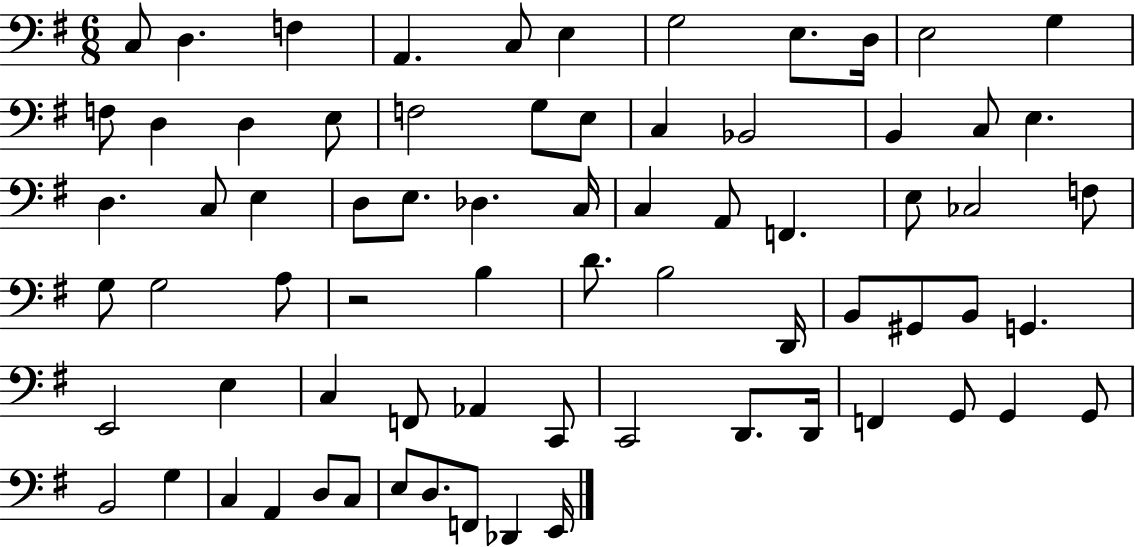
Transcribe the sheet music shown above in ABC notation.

X:1
T:
M:6/8
L:1/8
K:G clef=bass
C, D,3 =F,2 | A,,3 C, E,2 | G,4 E,3/2 D,/2 | E,4 G,2 |
=F, D,2 D,2 E, | =F,4 G, E, | C,2 _B,,4 | B,,2 C, E,3 |
D,3 C, E,2 | D, E,3/2 _D,3 C,/2 | C,2 A,, =F,,3 | E, _C,4 =F, |
G, G,4 A, | z4 B,2 | D3/2 B,4 D,,/2 | B,, ^G,, B,, =G,,3 |
E,,4 E,2 | C,2 =F,, _A,,2 C,, | C,,4 D,,3/2 D,,/2 | =F,,2 G,, G,,2 G,, |
B,,4 G,2 | C,2 A,,2 D, C, | E, D,3/2 =F,, _D,,2 E,,/2 |]